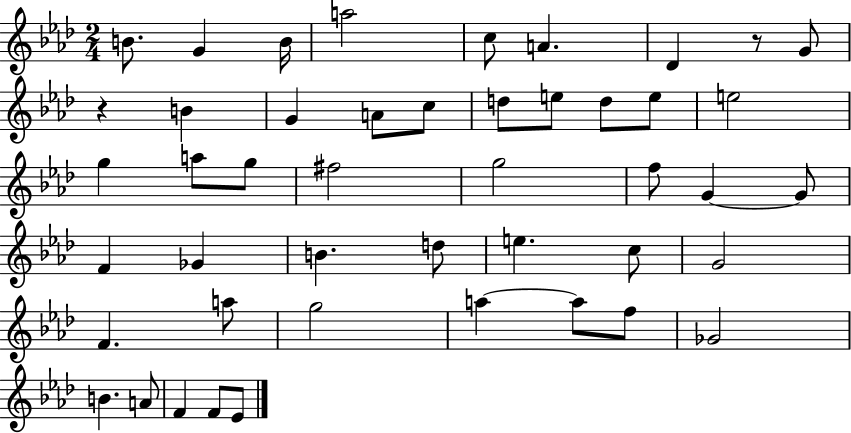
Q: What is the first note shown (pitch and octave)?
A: B4